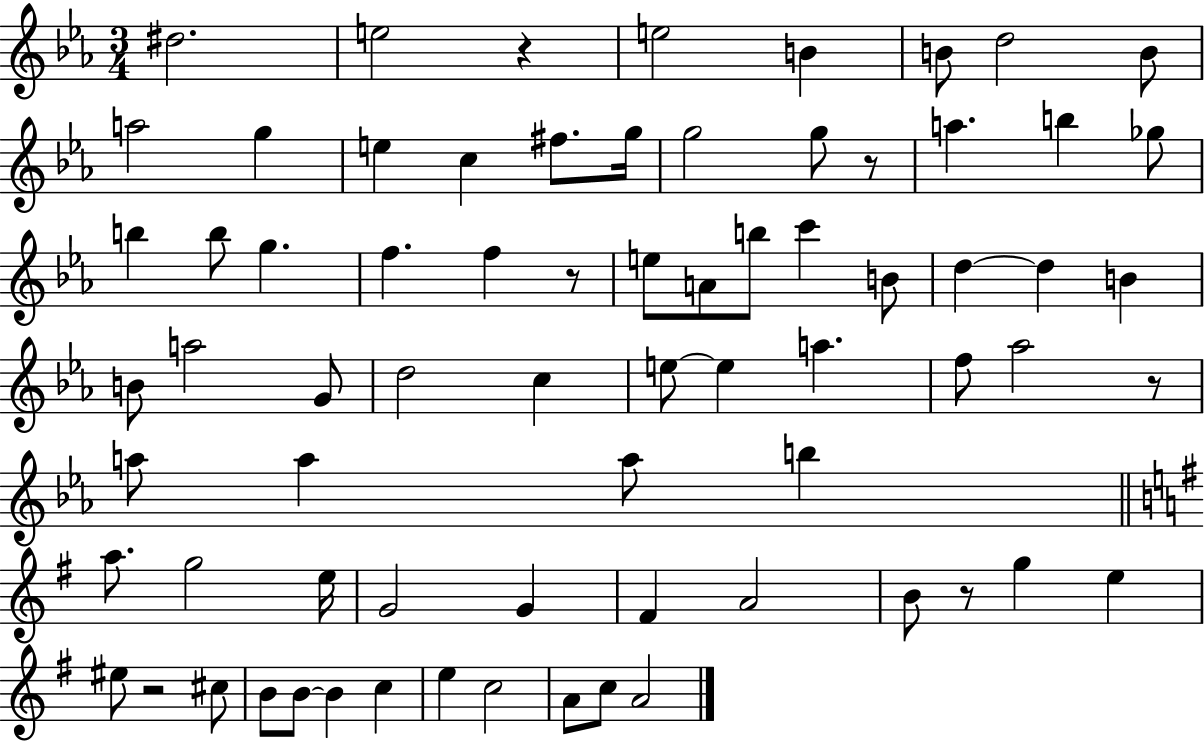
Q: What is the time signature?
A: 3/4